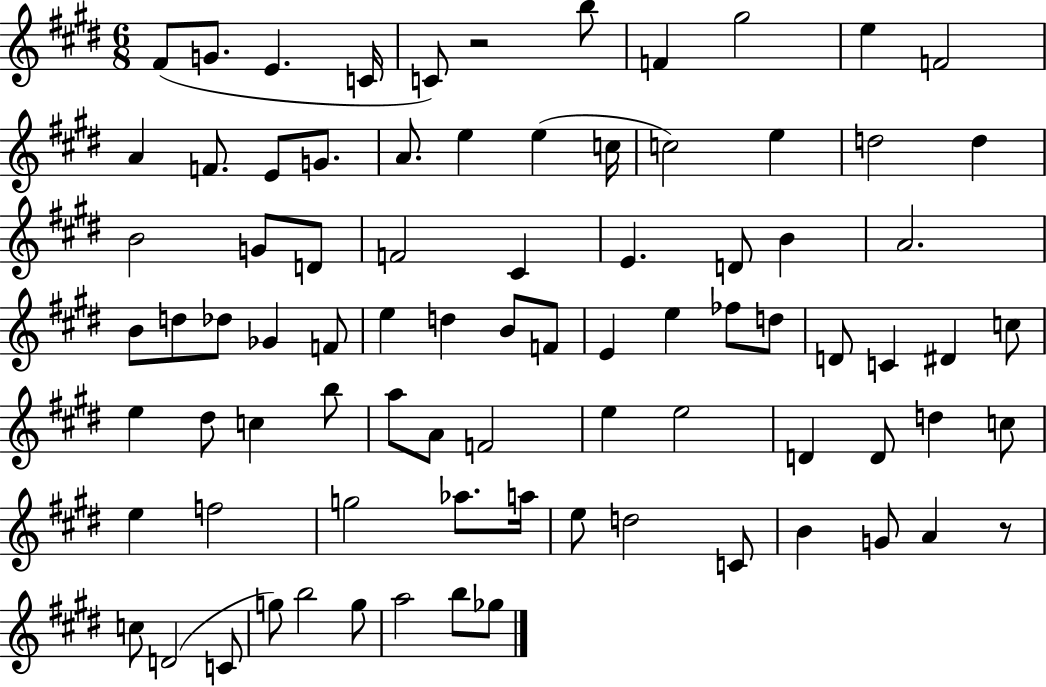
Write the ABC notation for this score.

X:1
T:
M:6/8
L:1/8
K:E
(F =G3/2 E3 =C/2 | =C) z4 b | =F2 g4 | e2 =F4 |
A2 =F3/2 E =G3/2 | A3/2 e2 (e2 =c/2 | =c4) e2 | =d4 =d2 |
B4 =G =D | =F4 C2 | E3 =D B2 | A6 |
B =d _d _G2 =F | e2 =d2 B =F | E2 e2 _f =d | =D =C2 ^D2 =c |
e2 d =c2 b | a A =F4 | e2 e4 | =D2 =D =d2 =c |
e2 =f4 | =g4 _a3/2 =a/2 | e =d4 =C | B2 =G A2 z |
=c (=D4 =C | =g) b4 =g | a4 b _g |]